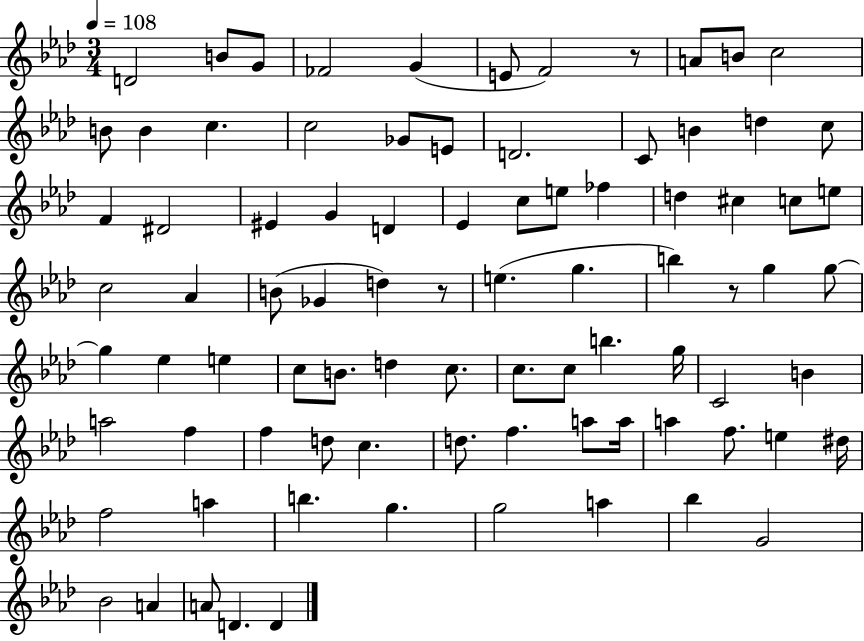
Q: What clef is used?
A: treble